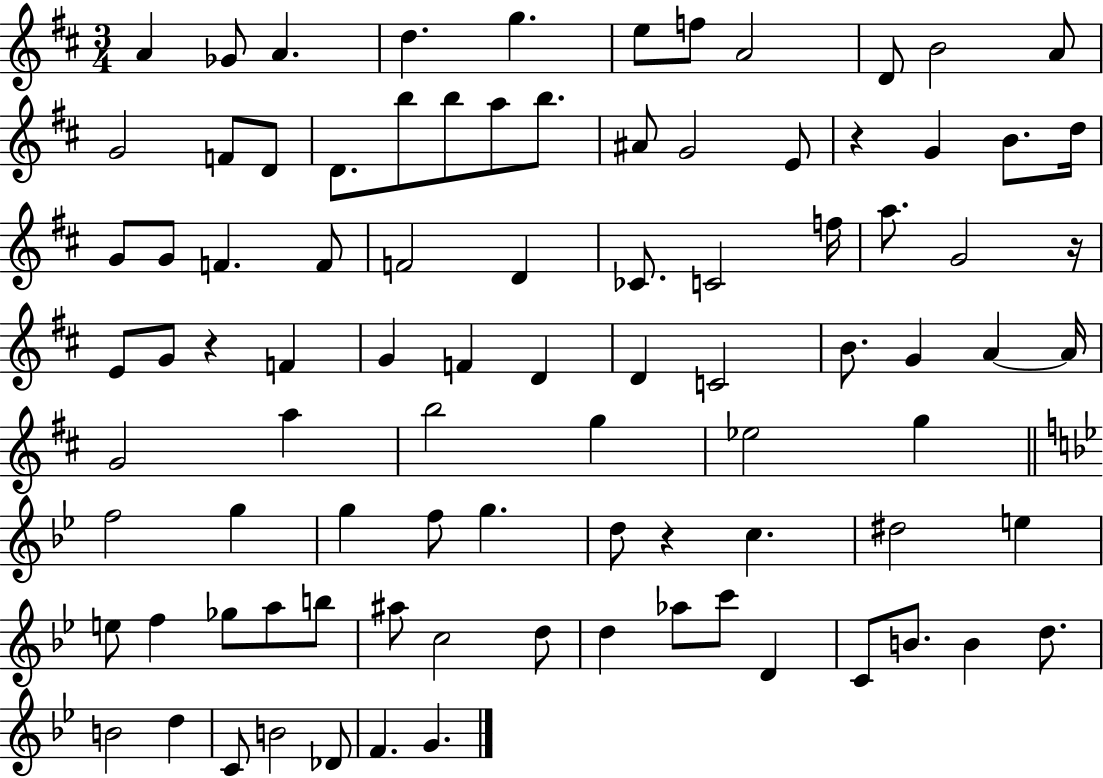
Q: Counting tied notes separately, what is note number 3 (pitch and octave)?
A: A4